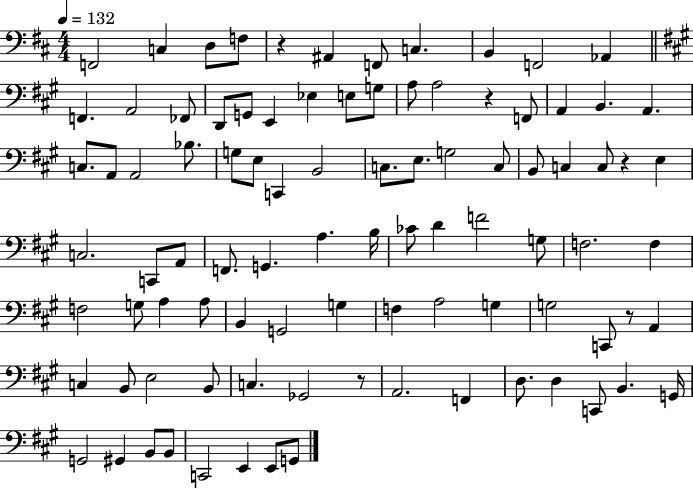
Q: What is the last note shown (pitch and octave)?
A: G2